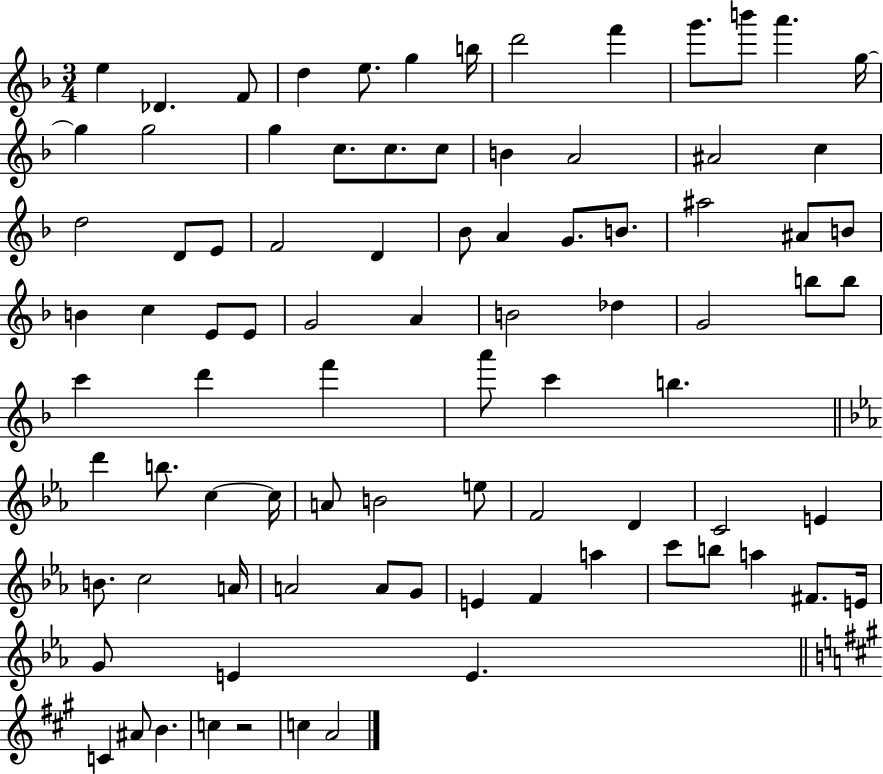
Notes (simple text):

E5/q Db4/q. F4/e D5/q E5/e. G5/q B5/s D6/h F6/q G6/e. B6/e A6/q. G5/s G5/q G5/h G5/q C5/e. C5/e. C5/e B4/q A4/h A#4/h C5/q D5/h D4/e E4/e F4/h D4/q Bb4/e A4/q G4/e. B4/e. A#5/h A#4/e B4/e B4/q C5/q E4/e E4/e G4/h A4/q B4/h Db5/q G4/h B5/e B5/e C6/q D6/q F6/q A6/e C6/q B5/q. D6/q B5/e. C5/q C5/s A4/e B4/h E5/e F4/h D4/q C4/h E4/q B4/e. C5/h A4/s A4/h A4/e G4/e E4/q F4/q A5/q C6/e B5/e A5/q F#4/e. E4/s G4/e E4/q E4/q. C4/q A#4/e B4/q. C5/q R/h C5/q A4/h